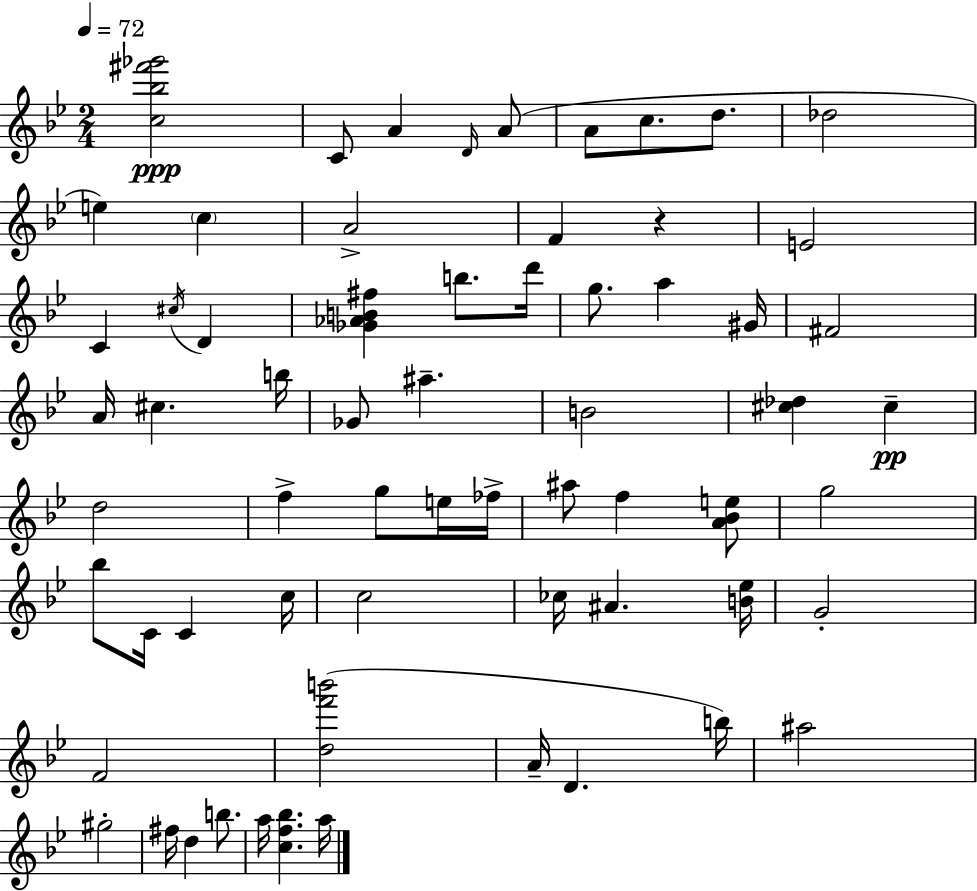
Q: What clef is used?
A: treble